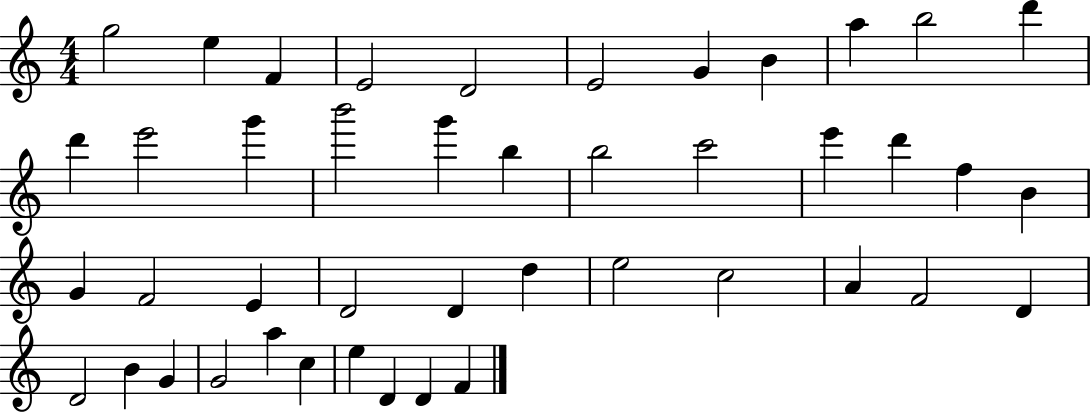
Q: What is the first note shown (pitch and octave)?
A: G5